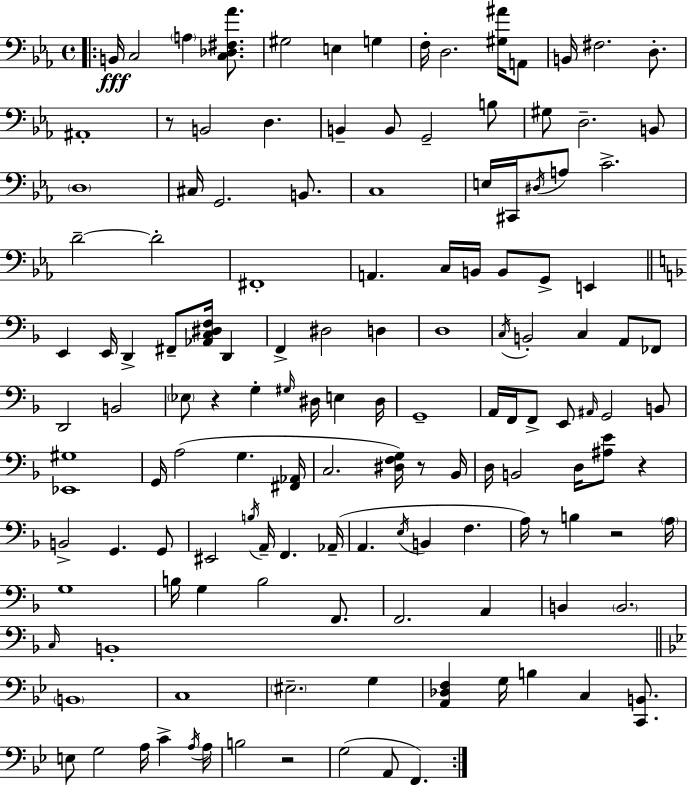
B2/s C3/h A3/q [C3,Db3,F#3,Ab4]/e. G#3/h E3/q G3/q F3/s D3/h. [G#3,A#4]/s A2/e B2/s F#3/h. D3/e. A#2/w R/e B2/h D3/q. B2/q B2/e G2/h B3/e G#3/e D3/h. B2/e D3/w C#3/s G2/h. B2/e. C3/w E3/s C#2/s {D#3/s} A3/e C4/h. D4/h D4/h F#2/w A2/q. C3/s B2/s B2/e G2/e E2/q E2/q E2/s D2/q F#2/e [Ab2,C3,D#3,F3]/s D2/q F2/q D#3/h D3/q D3/w {C3/s} B2/h C3/q A2/e Fb2/e D2/h B2/h Eb3/e R/q G3/q {G#3/s} D#3/s E3/q D#3/s G2/w A2/s F2/s F2/e E2/e {A#2/s} G2/h B2/e [Eb2,G#3]/w G2/s A3/h G3/q. [F#2,Ab2]/s C3/h. [D#3,F3,G3]/s R/e Bb2/s D3/s B2/h D3/s [A#3,E4]/e R/q B2/h G2/q. G2/e E#2/h {B3/s} A2/s F2/q. Ab2/s A2/q. {E3/s} B2/q F3/q. A3/s R/e B3/q R/h A3/s G3/w B3/s G3/q B3/h F2/e. F2/h. A2/q B2/q B2/h. {C3/s} B2/w B2/w C3/w E#3/h. G3/q [A2,Db3,F3]/q G3/s B3/q C3/q [C2,B2]/e. E3/e G3/h A3/s C4/q {A3/s} A3/s B3/h R/h G3/h A2/e F2/q.